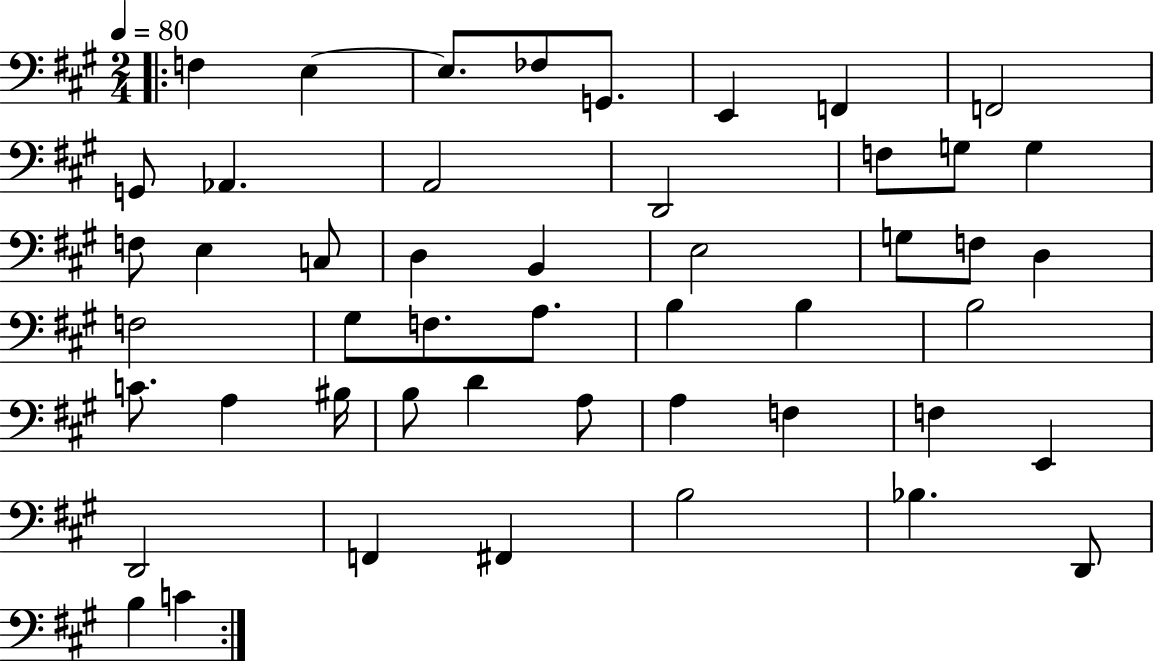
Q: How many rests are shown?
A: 0